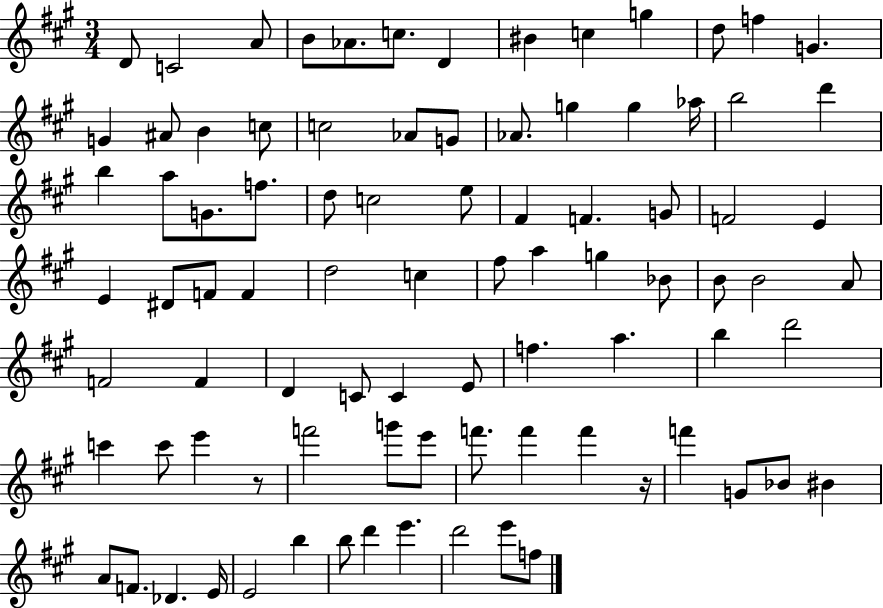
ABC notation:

X:1
T:
M:3/4
L:1/8
K:A
D =C4 A | B _A3/2 =c3/2 D2 | ^B2 =c2 =g2 | d =f2 =G3 |
=G2 ^A B2 =c | =c4 _A =G | _A3/2 =g2 =g2 _a/2 | b4 d'2 |
b2 a =G3/2 =f3/2 | d =c4 e | F2 =F3 =G | =F4 E2 |
E2 ^D =F =F2 | d4 =c2 | f a2 =g2 _B | B B4 A |
=F4 =F2 | D2 =C =C2 E | =f3 a3 | b2 d'4 |
=c'2 =c' e'2 z | =f'4 =g' e' | =f'3/2 =f'2 =f'2 z/2 | =f'2 =G _B ^B2 |
A =F3/2 _D3 E/2 | E4 b2 | b d'2 e'3 | d'4 e' =f |]